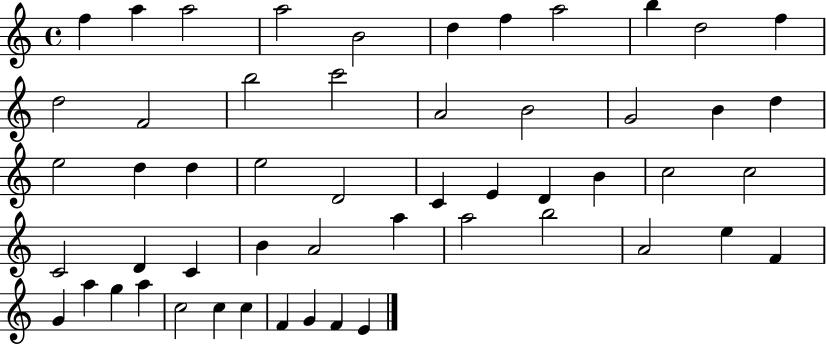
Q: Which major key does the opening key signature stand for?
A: C major